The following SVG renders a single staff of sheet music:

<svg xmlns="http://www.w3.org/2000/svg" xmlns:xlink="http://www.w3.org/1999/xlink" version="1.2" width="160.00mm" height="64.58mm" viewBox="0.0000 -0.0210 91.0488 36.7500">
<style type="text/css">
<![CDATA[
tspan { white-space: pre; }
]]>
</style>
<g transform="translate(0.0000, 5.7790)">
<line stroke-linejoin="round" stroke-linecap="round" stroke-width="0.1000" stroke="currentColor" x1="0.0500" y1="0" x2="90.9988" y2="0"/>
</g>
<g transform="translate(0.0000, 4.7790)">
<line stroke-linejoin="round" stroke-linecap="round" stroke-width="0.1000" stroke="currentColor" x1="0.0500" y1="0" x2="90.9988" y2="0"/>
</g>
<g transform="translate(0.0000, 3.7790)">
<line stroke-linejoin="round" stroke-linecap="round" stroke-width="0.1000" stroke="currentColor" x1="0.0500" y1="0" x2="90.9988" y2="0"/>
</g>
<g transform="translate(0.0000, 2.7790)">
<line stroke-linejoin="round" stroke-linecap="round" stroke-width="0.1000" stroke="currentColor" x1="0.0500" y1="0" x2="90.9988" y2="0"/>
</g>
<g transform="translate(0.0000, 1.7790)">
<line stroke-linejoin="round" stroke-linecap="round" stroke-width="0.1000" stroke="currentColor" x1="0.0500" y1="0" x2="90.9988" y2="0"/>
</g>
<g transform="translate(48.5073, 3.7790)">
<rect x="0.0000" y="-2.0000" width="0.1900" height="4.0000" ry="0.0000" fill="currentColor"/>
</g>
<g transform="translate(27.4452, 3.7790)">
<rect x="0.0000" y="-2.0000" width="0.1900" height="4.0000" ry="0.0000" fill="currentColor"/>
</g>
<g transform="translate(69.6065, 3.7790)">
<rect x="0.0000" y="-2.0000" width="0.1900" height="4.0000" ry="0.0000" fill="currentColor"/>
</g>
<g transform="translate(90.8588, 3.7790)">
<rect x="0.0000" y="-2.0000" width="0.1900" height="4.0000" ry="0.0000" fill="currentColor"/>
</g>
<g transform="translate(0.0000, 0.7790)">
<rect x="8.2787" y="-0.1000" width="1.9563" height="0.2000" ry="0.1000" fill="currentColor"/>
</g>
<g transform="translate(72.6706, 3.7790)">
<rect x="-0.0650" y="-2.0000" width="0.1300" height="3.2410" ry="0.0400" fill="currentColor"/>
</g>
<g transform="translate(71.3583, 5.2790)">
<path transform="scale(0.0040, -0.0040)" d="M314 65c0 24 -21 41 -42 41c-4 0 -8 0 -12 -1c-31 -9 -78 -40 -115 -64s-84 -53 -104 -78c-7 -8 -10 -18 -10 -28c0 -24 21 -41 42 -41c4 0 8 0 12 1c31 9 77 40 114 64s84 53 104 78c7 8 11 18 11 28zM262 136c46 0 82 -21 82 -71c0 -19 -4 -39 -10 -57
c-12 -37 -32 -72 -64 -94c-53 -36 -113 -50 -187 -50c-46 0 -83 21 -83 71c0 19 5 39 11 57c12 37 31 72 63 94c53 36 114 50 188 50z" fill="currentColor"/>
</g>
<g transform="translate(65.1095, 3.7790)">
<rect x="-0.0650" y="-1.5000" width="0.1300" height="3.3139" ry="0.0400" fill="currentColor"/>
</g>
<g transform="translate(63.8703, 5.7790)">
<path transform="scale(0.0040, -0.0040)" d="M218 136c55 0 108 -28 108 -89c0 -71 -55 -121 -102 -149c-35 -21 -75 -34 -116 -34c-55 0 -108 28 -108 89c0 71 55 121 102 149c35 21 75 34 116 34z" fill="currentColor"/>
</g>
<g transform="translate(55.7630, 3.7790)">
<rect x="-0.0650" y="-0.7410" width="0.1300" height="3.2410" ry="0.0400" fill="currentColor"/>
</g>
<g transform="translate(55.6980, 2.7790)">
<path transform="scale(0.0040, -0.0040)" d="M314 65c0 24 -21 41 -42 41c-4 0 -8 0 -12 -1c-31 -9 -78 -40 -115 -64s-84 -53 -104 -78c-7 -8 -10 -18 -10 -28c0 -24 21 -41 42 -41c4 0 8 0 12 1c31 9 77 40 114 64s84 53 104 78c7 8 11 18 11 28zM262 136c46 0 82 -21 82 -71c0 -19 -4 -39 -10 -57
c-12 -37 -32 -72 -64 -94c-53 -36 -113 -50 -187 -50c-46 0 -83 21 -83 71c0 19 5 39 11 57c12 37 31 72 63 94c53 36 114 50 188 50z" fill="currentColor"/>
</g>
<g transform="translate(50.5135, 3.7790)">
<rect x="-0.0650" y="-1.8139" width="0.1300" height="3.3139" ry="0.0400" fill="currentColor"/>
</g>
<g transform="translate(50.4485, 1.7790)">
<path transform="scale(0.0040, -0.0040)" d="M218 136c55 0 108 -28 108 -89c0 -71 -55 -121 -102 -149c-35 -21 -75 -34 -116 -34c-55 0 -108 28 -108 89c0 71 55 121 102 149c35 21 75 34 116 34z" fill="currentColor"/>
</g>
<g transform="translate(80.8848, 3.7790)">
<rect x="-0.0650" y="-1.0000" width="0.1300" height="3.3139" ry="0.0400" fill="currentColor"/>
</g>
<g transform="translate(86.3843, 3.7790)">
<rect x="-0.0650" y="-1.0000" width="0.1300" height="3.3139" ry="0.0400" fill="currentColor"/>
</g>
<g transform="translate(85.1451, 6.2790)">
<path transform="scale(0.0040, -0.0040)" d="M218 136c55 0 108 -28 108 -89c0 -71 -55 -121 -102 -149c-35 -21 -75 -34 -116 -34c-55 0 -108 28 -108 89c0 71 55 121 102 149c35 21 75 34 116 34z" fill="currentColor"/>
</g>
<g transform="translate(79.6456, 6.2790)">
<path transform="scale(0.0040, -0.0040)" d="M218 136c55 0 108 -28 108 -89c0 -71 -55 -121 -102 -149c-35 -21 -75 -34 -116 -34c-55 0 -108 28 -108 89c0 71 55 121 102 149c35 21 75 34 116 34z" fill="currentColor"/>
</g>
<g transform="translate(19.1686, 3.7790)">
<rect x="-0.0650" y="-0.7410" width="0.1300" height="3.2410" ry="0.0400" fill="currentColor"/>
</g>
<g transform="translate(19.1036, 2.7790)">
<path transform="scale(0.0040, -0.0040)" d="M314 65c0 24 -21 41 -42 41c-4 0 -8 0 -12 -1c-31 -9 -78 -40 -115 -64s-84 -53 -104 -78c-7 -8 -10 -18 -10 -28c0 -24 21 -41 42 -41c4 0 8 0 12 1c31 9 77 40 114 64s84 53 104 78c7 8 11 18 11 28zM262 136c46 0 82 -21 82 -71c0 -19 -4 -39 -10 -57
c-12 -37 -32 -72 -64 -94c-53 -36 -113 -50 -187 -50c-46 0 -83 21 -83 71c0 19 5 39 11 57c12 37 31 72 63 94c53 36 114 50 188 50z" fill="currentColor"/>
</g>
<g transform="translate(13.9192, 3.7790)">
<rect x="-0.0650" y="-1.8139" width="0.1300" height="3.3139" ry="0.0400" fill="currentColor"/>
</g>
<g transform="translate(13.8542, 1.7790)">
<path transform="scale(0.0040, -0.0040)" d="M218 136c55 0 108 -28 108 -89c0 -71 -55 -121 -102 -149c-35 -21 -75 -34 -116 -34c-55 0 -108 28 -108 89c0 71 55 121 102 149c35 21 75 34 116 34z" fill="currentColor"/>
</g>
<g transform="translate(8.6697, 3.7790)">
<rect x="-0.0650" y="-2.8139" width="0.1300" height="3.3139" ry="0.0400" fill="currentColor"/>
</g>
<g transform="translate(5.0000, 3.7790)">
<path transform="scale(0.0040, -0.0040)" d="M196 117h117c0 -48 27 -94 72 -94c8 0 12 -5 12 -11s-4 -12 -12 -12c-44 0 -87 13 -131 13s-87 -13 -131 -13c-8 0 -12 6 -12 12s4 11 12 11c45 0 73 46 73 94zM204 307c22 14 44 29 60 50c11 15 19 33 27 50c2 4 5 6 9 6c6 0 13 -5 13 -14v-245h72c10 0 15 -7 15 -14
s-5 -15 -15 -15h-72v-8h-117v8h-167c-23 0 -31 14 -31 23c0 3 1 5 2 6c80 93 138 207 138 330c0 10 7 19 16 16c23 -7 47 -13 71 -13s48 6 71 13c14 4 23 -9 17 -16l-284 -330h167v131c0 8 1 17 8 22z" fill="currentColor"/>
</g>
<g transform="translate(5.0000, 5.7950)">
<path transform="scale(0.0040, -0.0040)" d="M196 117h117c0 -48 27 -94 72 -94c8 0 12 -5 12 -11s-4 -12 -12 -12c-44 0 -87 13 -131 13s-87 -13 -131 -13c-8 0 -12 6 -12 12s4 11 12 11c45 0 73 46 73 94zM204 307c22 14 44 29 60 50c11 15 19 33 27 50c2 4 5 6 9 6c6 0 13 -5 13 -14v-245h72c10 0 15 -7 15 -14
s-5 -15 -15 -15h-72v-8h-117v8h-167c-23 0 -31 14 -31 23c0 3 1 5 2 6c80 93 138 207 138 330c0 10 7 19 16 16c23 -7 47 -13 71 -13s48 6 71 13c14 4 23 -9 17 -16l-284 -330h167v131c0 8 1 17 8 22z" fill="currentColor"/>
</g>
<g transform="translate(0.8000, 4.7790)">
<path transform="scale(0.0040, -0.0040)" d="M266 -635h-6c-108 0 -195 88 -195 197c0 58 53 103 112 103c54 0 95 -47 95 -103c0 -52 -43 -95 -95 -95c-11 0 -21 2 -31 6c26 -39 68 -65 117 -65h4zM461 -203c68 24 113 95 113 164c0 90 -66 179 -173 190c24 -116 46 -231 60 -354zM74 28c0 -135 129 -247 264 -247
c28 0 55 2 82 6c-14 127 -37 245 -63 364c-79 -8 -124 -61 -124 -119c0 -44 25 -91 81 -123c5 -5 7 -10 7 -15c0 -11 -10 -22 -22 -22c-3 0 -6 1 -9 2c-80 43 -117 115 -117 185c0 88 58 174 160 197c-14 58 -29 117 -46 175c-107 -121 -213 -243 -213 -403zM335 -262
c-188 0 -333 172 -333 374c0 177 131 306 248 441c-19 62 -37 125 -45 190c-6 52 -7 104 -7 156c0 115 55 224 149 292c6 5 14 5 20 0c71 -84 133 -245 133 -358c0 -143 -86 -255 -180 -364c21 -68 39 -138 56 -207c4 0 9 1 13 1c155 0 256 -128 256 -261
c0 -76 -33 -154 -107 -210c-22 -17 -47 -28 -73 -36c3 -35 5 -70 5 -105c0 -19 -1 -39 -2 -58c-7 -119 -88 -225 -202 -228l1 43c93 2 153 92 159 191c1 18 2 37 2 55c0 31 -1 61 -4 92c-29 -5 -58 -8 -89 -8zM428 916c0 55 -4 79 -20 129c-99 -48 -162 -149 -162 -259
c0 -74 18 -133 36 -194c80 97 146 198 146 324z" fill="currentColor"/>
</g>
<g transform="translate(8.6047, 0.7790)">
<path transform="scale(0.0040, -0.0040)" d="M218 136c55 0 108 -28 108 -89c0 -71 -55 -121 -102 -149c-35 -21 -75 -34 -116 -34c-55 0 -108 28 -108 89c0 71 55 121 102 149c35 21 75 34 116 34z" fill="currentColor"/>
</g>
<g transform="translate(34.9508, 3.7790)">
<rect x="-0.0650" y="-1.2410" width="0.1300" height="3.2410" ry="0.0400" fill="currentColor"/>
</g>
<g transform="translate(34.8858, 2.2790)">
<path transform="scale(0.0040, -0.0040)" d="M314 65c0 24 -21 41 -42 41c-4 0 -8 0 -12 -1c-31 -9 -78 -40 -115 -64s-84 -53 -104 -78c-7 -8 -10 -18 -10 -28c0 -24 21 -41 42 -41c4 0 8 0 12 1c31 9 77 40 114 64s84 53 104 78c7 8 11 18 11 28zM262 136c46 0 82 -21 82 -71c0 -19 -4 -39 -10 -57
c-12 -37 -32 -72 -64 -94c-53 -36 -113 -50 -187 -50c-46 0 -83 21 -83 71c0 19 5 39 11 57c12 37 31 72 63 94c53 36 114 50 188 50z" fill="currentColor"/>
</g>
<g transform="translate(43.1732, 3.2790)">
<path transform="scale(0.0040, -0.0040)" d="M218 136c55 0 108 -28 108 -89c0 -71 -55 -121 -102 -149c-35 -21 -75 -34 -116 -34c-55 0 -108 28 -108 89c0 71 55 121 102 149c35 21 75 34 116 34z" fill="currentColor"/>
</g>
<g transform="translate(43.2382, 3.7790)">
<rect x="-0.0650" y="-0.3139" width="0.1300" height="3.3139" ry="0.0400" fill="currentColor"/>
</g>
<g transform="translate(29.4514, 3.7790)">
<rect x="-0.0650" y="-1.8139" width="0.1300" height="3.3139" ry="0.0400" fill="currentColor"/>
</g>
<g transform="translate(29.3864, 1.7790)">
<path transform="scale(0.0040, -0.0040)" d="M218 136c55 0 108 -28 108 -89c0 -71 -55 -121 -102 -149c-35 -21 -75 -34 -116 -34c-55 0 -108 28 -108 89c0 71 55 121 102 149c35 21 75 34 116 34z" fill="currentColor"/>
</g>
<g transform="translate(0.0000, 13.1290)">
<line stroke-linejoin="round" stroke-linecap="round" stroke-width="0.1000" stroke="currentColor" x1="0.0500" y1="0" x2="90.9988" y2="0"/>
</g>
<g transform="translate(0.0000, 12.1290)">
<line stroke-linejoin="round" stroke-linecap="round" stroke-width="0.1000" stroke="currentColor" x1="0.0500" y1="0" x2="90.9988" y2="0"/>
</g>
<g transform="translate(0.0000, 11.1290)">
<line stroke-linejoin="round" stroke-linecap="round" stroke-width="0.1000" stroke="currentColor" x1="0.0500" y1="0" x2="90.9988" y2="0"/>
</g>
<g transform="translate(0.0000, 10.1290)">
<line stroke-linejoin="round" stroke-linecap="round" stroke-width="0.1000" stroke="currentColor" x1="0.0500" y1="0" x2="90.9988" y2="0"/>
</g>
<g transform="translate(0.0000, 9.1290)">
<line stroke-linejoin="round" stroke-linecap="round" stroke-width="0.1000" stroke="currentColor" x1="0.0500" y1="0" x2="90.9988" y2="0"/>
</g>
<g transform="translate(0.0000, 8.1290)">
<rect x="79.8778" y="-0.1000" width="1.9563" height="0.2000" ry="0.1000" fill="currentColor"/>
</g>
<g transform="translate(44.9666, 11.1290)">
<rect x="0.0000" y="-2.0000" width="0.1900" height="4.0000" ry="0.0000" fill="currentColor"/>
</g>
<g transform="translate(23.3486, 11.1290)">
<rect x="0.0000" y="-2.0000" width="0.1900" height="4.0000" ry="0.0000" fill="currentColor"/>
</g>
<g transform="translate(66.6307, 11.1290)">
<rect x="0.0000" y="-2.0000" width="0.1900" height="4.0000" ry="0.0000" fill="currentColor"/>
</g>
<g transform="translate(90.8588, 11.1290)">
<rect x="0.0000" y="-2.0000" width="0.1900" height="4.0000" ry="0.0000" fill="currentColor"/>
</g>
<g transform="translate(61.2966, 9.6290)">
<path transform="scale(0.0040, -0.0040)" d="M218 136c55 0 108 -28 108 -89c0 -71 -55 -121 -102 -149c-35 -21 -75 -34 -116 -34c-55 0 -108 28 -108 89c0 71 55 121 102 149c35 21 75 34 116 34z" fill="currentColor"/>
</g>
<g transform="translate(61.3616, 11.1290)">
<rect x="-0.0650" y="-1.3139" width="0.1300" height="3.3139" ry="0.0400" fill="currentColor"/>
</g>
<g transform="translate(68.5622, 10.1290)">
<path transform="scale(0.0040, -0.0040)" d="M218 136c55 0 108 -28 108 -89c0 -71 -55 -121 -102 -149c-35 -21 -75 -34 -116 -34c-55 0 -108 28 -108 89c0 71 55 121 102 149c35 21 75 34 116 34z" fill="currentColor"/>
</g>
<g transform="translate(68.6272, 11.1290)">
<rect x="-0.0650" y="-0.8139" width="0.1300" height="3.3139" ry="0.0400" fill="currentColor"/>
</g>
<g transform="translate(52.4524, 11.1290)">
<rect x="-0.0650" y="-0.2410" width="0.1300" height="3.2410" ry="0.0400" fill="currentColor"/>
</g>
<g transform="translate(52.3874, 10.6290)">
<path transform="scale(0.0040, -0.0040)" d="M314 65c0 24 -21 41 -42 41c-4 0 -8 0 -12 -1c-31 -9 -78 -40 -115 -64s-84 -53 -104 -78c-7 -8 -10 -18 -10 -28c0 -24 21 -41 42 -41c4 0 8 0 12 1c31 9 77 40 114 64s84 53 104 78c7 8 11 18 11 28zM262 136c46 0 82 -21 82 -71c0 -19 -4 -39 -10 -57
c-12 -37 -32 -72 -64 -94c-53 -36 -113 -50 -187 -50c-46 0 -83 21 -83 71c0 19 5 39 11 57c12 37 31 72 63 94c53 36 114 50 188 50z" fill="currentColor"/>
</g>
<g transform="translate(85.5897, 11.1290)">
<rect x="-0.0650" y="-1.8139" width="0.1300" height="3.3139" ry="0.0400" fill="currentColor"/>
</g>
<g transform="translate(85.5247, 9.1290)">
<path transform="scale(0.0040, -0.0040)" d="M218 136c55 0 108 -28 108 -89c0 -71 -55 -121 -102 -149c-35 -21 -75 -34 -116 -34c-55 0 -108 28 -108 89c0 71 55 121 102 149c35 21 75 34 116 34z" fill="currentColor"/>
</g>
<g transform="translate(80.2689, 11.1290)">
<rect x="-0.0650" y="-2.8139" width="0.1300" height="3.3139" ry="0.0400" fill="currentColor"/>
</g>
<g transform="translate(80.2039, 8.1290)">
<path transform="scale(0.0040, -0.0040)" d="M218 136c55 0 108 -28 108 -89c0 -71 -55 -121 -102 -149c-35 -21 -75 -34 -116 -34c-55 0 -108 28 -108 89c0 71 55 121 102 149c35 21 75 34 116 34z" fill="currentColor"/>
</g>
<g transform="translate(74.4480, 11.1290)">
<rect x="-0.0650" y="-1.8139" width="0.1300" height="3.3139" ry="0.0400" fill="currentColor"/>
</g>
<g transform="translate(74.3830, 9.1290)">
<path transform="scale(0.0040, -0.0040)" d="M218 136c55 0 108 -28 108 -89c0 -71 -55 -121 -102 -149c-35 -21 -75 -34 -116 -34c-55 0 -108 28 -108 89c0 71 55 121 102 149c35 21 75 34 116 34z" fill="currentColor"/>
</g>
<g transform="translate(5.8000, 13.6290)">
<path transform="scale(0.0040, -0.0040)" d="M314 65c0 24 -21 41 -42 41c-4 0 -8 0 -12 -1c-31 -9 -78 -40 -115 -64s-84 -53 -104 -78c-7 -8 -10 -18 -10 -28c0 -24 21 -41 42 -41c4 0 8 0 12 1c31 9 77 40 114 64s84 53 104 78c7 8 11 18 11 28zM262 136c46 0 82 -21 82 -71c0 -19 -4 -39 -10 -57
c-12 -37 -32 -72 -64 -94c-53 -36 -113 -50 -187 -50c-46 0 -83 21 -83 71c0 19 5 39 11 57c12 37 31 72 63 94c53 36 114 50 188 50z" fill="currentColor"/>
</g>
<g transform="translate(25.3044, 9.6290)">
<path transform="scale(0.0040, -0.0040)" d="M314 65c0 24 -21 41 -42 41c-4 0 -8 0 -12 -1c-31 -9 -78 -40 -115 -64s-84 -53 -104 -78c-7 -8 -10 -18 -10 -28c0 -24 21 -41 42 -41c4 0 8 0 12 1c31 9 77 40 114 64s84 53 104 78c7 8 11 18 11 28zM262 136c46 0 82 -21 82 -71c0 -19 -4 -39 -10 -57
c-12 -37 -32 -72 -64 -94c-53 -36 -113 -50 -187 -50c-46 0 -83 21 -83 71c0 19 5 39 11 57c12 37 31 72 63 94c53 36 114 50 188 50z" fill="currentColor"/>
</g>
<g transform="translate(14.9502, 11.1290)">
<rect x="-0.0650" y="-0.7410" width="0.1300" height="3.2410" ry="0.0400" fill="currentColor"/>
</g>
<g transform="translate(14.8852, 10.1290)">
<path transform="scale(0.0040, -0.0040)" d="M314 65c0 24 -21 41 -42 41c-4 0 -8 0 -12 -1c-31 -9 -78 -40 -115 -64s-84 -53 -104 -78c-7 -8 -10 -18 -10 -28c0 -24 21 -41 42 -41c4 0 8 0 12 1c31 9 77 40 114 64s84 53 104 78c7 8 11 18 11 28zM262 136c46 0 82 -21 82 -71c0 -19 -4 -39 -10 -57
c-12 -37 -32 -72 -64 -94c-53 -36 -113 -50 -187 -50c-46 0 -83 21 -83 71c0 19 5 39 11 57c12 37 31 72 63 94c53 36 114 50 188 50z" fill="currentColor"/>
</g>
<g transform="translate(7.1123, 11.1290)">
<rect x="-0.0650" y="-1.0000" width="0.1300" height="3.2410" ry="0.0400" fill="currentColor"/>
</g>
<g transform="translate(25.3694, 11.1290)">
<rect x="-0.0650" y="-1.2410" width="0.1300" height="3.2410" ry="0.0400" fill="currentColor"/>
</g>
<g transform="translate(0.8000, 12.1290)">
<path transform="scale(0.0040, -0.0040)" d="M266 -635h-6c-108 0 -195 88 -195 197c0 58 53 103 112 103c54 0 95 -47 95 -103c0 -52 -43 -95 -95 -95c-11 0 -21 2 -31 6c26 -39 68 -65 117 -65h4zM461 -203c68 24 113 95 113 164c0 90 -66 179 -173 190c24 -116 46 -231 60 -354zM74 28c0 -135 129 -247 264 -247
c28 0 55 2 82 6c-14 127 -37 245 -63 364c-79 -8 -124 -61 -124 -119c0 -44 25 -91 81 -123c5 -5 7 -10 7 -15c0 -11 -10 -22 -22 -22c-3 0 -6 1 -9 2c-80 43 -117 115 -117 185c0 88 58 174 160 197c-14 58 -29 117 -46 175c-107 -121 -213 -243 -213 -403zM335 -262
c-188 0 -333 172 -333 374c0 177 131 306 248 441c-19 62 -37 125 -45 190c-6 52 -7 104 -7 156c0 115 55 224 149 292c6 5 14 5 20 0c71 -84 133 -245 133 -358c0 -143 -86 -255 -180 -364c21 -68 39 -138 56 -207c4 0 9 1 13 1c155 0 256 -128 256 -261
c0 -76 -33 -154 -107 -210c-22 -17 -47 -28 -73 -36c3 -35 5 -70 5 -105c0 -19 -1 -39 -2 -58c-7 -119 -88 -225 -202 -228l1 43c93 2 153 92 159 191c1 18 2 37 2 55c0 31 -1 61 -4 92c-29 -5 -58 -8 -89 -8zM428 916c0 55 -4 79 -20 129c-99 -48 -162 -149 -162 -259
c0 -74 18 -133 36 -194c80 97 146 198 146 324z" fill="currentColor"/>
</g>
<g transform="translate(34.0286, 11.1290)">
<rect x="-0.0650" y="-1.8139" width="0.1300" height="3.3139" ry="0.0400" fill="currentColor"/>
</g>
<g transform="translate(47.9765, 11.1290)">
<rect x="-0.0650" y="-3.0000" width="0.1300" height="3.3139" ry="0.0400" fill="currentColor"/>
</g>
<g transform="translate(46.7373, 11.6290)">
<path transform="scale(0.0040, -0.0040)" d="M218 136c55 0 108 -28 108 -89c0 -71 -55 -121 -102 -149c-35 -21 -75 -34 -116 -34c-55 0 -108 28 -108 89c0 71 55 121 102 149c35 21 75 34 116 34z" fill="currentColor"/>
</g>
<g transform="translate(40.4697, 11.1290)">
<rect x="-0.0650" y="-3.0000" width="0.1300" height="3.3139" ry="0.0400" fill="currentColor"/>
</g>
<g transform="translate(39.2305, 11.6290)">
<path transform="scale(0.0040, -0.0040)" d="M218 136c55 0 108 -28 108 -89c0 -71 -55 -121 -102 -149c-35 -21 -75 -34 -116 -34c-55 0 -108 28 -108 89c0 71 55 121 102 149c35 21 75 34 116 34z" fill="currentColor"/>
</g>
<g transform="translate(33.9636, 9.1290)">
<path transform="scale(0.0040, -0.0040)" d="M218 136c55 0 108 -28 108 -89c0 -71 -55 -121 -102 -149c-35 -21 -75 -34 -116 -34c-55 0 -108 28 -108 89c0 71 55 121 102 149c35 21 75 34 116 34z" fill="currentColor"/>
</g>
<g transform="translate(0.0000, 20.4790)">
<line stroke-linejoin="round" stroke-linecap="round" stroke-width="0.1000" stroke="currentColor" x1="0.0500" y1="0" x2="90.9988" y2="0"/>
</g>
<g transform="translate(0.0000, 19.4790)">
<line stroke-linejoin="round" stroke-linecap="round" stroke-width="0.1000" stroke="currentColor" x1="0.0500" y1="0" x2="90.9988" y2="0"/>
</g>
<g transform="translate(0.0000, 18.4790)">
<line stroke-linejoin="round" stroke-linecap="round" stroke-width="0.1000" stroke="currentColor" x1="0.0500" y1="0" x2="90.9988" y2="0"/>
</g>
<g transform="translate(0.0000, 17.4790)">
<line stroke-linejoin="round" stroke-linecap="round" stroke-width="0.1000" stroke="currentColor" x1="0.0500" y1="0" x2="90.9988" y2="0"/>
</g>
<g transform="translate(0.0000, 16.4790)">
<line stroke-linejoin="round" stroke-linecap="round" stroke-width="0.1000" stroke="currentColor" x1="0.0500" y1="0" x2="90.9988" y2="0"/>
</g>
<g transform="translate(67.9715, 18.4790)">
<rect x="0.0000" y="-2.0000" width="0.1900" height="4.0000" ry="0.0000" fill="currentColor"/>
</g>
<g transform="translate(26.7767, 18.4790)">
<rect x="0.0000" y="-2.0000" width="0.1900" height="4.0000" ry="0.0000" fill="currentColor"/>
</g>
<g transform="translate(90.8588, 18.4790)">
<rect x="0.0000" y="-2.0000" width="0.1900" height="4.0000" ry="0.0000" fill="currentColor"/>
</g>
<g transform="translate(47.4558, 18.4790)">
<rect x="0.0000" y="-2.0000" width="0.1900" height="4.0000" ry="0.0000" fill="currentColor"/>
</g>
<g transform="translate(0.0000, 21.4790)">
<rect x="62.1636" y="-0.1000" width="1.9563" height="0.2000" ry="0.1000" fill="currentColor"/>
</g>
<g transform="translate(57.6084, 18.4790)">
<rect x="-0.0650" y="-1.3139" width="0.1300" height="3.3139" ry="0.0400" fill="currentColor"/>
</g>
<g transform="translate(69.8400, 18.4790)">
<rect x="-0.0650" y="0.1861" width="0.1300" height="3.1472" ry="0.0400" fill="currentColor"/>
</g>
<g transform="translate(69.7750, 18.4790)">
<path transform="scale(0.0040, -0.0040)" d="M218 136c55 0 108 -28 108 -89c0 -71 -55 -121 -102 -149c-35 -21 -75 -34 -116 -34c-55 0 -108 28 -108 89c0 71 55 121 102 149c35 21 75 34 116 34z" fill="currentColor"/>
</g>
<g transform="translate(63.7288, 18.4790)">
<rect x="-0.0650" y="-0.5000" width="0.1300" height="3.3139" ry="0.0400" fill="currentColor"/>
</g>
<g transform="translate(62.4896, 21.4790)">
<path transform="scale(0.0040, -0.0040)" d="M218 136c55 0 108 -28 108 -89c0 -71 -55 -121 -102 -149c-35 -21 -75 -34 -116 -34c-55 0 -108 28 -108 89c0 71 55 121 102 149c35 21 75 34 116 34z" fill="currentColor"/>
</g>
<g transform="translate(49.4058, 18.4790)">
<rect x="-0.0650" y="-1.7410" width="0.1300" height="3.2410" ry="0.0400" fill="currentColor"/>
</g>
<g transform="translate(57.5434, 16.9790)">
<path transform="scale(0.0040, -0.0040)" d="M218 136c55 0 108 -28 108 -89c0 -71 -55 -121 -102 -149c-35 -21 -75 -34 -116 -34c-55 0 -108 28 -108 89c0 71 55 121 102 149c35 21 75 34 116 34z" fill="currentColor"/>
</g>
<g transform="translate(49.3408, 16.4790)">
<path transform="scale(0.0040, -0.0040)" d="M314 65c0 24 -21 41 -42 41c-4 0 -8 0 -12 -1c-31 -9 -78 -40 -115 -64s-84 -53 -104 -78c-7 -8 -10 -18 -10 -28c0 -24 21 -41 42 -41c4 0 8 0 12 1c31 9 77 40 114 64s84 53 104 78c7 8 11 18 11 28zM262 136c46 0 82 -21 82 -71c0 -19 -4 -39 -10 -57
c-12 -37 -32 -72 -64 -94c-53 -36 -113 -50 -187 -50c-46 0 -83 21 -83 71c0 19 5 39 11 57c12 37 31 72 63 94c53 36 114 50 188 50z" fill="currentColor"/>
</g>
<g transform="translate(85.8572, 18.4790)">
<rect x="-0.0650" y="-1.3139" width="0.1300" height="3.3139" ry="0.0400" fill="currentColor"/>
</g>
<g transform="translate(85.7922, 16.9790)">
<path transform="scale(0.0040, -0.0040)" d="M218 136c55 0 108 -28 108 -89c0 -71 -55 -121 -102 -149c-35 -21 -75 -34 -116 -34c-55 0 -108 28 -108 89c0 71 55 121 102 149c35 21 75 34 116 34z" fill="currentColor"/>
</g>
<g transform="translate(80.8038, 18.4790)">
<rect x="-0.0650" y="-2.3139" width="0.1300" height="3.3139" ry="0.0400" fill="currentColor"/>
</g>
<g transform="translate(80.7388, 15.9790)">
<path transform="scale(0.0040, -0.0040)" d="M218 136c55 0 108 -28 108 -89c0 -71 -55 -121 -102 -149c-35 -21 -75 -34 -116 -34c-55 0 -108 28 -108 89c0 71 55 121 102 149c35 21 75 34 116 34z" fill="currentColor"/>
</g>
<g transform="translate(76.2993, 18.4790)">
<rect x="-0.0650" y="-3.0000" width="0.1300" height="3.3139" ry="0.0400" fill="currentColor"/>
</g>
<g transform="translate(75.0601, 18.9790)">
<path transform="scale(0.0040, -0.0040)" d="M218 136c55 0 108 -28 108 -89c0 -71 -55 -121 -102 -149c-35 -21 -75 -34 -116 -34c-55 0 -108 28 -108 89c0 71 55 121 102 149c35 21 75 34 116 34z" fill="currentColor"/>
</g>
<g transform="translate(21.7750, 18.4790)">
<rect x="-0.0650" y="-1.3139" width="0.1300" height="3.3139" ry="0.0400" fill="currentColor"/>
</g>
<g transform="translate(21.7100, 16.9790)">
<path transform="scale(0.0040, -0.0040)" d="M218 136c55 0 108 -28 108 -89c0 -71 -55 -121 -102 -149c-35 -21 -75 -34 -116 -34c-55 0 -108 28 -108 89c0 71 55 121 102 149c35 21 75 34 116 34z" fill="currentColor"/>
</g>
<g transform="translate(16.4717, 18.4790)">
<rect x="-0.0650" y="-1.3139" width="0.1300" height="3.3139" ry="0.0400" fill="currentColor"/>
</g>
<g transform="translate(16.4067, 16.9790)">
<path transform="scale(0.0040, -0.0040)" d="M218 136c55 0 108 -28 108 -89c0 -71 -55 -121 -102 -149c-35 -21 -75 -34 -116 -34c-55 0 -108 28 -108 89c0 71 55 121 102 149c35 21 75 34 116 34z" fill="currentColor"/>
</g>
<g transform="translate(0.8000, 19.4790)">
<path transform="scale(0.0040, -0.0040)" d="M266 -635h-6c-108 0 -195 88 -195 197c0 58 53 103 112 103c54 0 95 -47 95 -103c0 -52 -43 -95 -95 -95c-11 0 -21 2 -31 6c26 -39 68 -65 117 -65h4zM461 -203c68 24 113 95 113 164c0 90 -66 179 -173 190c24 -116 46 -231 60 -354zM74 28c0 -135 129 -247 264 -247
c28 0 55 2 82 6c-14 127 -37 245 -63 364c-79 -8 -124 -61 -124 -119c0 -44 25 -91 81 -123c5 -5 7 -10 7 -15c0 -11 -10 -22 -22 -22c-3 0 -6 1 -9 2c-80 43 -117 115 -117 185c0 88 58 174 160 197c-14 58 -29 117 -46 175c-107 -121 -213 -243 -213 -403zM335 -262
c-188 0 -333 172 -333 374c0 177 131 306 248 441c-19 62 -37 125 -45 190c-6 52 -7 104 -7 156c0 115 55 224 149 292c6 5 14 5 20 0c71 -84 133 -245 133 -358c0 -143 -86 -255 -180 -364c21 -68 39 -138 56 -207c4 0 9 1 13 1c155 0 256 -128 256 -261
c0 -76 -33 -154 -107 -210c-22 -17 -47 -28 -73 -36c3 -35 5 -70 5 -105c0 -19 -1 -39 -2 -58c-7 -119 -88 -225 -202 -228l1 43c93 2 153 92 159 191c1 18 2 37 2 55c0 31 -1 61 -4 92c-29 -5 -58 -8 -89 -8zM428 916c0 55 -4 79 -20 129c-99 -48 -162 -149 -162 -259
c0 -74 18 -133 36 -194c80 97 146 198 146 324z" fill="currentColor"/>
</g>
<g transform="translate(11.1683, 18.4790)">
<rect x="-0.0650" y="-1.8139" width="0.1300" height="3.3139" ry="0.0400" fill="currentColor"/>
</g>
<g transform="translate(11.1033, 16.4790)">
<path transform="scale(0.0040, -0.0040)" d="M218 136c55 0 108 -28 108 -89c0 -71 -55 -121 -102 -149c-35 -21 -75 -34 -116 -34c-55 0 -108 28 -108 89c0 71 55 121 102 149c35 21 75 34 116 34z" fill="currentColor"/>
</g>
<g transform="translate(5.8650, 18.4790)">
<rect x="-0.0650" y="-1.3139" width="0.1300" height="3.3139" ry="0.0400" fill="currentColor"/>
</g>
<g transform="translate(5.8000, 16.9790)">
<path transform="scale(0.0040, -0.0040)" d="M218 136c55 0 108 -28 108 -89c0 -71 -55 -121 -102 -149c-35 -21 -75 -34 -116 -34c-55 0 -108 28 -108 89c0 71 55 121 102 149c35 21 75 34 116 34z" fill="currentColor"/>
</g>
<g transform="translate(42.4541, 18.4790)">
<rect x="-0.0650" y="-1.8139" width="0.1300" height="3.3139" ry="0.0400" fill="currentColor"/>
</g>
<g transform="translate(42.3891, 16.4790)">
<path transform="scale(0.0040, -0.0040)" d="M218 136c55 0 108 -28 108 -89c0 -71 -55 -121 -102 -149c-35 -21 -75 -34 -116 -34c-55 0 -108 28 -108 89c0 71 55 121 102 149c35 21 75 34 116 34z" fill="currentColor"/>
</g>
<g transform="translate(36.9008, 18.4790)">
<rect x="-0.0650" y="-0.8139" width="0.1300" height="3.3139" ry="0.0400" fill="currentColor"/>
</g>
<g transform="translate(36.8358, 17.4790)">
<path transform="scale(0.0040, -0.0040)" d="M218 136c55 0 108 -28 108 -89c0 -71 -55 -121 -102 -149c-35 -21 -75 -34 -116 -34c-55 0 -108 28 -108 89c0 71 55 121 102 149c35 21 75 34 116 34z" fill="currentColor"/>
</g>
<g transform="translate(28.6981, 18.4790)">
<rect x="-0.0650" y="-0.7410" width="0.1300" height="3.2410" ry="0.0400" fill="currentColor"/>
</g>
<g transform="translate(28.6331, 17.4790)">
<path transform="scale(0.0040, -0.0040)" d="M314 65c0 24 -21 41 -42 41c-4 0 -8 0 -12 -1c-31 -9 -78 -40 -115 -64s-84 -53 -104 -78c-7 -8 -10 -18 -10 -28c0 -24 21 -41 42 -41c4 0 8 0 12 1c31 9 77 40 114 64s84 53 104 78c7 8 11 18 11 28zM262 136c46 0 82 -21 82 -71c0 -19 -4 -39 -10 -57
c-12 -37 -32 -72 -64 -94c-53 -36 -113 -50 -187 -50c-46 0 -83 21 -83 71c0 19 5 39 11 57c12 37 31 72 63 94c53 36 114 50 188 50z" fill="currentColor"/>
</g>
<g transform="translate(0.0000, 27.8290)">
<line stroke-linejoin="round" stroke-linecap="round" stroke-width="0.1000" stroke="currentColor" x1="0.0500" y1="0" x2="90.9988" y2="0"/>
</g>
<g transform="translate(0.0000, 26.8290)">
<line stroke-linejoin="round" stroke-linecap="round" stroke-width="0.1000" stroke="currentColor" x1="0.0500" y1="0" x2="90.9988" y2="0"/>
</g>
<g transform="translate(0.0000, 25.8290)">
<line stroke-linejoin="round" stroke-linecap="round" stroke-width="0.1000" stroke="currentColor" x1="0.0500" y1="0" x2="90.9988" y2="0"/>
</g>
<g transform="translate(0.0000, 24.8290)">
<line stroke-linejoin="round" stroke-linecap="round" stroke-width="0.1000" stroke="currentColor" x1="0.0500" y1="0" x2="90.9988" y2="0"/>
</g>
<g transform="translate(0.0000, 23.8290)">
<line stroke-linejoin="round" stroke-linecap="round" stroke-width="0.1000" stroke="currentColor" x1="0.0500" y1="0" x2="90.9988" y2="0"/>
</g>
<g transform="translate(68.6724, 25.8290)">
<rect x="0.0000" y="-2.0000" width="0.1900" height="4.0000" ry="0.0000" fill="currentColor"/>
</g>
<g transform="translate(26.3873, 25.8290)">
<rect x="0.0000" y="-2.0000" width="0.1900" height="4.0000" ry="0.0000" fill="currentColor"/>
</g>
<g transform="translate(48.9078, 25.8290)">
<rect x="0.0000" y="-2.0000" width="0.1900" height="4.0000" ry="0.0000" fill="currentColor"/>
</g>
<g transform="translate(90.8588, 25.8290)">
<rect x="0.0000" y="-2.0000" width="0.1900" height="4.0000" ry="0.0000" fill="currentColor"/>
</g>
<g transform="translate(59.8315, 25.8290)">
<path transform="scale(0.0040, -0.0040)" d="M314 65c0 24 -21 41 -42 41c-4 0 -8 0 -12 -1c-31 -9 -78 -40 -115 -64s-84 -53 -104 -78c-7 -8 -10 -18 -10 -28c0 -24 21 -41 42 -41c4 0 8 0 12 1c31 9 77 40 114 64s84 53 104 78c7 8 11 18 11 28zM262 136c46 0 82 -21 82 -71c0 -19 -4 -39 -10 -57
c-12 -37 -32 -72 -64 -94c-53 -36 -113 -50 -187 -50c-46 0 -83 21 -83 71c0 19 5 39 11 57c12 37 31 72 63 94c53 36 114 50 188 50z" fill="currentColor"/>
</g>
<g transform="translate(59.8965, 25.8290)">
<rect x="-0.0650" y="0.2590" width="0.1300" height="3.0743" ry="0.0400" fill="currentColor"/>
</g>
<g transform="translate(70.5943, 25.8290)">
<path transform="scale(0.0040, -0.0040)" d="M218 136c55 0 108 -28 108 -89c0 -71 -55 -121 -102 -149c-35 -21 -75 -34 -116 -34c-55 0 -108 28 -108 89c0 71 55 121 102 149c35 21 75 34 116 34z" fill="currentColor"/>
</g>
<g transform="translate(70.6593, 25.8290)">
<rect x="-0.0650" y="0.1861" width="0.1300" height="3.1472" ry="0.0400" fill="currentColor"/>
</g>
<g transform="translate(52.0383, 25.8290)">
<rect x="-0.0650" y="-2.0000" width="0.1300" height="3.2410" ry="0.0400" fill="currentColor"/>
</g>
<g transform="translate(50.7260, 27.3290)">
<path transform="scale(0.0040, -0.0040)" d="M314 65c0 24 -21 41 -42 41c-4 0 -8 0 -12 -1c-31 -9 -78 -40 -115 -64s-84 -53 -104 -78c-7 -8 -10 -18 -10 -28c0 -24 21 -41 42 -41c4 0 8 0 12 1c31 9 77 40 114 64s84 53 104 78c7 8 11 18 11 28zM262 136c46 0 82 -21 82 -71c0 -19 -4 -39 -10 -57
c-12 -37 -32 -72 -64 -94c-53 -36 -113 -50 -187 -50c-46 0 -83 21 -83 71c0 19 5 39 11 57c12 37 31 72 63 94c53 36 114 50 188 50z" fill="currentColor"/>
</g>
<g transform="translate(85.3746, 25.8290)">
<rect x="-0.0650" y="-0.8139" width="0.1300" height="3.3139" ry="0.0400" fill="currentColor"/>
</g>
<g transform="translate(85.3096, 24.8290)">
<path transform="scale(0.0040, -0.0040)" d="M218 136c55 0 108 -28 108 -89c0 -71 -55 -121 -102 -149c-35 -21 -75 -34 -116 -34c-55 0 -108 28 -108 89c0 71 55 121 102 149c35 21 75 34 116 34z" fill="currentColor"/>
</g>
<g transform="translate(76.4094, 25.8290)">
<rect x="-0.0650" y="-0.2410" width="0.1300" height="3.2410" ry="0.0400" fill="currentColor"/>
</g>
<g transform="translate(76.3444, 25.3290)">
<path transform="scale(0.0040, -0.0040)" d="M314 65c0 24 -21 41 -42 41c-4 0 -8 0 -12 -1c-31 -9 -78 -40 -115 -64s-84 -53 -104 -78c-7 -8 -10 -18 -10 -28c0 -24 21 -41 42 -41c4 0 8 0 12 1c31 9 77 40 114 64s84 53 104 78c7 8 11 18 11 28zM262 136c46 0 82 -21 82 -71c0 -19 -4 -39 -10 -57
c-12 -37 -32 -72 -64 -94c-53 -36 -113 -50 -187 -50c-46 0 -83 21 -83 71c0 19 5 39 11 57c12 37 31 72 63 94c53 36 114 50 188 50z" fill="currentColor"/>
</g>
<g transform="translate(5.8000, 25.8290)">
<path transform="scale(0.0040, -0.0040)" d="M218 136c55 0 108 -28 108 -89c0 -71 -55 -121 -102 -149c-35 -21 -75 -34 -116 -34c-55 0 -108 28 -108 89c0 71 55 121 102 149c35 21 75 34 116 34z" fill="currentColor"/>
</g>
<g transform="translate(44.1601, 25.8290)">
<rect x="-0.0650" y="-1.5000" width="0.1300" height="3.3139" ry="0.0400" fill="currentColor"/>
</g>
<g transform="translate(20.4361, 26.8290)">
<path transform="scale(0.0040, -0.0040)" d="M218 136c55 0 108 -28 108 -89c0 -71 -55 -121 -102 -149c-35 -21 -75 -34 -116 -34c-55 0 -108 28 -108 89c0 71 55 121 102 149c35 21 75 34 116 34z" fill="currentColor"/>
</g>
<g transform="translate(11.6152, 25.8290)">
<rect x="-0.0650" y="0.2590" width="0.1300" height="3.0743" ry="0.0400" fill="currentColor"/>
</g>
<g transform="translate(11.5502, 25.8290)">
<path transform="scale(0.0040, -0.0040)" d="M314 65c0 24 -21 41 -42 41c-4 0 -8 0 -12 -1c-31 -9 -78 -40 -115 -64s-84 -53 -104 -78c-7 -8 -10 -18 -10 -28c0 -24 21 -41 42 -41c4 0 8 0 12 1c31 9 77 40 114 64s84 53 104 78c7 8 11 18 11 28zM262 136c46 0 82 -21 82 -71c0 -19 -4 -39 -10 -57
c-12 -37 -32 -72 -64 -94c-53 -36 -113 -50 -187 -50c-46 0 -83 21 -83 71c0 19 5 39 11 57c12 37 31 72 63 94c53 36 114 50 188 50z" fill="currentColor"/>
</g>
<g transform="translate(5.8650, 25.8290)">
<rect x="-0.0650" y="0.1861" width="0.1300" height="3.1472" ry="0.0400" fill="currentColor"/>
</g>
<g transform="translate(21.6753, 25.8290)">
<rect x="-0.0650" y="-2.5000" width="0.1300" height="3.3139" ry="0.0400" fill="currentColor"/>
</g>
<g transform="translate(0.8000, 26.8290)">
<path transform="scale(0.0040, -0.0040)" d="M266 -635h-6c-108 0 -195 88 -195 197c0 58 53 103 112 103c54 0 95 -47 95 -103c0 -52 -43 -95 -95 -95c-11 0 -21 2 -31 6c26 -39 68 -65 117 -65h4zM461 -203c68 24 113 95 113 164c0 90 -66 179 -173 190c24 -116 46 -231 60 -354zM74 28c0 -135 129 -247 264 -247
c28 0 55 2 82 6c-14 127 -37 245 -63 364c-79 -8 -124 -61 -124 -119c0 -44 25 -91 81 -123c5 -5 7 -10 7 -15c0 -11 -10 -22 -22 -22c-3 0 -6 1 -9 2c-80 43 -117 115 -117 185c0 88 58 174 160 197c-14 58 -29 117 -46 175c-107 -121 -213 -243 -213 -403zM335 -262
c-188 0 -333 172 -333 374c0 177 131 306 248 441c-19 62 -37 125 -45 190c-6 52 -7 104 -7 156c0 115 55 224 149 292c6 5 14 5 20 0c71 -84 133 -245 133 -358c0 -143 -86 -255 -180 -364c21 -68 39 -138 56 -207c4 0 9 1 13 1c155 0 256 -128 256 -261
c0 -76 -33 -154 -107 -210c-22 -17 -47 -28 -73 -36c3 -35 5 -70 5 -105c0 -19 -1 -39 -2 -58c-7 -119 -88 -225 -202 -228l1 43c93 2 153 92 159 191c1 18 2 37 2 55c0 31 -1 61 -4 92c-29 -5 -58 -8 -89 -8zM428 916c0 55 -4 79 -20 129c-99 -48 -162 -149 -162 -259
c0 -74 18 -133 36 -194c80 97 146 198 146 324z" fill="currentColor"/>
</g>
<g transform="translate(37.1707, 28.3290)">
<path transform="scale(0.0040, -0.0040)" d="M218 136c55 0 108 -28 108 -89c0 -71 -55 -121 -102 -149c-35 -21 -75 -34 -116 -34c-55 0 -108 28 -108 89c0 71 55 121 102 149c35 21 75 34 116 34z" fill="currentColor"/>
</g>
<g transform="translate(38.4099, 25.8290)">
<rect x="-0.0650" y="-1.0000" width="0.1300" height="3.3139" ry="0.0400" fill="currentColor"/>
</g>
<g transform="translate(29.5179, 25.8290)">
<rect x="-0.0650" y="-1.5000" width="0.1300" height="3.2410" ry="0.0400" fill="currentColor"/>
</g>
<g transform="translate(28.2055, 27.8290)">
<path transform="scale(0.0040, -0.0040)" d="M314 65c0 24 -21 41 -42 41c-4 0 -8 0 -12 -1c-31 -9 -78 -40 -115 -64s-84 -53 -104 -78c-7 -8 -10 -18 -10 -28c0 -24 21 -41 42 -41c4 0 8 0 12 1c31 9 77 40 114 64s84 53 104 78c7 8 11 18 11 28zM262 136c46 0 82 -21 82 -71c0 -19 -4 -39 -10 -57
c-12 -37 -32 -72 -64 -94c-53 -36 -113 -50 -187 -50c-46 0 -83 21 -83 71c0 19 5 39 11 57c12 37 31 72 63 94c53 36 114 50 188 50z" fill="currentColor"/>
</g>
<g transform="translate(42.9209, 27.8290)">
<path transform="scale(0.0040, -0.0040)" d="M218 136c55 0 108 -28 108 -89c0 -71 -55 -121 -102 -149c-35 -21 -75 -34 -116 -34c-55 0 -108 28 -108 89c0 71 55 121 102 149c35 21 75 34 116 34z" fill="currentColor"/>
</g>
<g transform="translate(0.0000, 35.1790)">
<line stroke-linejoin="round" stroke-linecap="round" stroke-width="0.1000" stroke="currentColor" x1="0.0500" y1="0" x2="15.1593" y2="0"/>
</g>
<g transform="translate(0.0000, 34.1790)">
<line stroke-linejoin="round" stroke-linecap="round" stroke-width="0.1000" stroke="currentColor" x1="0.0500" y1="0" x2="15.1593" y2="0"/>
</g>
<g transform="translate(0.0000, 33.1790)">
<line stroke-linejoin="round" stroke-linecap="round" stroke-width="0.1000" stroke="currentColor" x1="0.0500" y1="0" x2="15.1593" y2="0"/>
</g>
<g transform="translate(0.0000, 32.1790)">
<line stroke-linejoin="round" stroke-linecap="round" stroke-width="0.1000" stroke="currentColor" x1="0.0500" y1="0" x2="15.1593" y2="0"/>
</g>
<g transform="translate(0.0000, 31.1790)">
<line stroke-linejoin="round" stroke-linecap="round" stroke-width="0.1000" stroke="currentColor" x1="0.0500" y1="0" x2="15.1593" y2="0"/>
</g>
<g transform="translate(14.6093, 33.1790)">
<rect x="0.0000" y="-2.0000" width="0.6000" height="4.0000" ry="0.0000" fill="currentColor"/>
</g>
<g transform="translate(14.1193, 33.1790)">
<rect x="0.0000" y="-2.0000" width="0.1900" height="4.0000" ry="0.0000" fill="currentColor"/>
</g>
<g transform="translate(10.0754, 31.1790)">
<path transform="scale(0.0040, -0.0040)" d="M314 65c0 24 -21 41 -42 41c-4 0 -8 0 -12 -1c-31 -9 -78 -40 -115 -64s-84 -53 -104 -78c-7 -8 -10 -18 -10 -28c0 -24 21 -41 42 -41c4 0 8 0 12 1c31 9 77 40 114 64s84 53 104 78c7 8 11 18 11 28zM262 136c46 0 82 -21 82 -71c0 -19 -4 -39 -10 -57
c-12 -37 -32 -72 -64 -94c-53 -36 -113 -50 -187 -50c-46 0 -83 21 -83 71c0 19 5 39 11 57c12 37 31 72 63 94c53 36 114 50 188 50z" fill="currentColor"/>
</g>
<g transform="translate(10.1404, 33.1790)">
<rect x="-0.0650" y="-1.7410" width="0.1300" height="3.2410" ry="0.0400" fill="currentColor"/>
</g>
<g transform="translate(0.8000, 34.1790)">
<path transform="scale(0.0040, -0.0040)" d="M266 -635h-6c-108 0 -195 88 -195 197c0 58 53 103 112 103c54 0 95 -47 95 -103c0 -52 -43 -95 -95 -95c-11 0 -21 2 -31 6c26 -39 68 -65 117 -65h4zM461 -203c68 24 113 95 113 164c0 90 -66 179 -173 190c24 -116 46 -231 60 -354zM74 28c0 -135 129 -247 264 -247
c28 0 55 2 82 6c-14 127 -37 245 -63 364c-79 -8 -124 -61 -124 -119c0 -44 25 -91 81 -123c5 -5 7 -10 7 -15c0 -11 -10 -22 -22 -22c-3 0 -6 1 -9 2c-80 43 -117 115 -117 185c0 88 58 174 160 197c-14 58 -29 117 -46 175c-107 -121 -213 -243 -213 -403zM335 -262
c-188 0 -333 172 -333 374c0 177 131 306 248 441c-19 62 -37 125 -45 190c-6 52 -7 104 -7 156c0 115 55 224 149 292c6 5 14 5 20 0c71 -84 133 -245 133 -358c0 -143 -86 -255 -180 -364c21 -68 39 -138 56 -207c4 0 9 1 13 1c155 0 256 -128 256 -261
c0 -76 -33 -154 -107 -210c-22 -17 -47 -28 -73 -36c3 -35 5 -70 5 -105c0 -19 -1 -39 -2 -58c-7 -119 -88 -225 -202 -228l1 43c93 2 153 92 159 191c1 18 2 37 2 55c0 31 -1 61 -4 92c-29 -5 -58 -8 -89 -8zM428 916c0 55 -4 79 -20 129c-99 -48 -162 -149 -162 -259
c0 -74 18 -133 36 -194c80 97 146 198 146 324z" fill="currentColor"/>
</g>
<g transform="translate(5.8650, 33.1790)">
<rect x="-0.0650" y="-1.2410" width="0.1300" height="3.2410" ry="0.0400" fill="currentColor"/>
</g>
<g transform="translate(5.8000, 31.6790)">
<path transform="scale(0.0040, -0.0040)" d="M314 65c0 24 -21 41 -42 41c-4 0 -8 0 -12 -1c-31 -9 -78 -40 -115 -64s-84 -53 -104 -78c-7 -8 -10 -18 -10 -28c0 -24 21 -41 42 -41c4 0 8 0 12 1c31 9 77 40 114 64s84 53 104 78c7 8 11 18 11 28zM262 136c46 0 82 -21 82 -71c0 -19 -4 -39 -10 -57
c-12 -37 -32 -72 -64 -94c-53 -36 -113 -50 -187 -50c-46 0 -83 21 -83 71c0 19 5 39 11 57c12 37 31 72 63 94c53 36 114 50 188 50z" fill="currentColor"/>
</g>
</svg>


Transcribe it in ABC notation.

X:1
T:
M:4/4
L:1/8
K:C
a2 f2 d4 | f2 e4 c2 | f2 d4 E2 | F4 D2 D2 |
D4 d4 | e4 f2 A2 | A2 c4 e2 | d2 f2 a2 f2 |
e2 f2 e2 e2 | d4 d2 f2 | f4 e2 C2 | B2 A2 g2 e2 |
B2 B4 G2 | E4 D2 E2 | F4 B4 | B2 c4 d2 |
e4 f4 |]